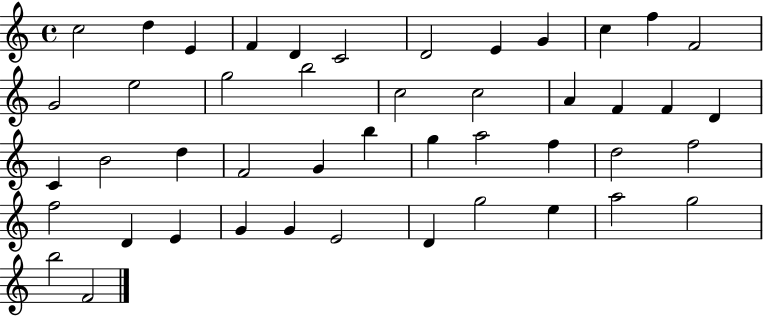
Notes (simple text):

C5/h D5/q E4/q F4/q D4/q C4/h D4/h E4/q G4/q C5/q F5/q F4/h G4/h E5/h G5/h B5/h C5/h C5/h A4/q F4/q F4/q D4/q C4/q B4/h D5/q F4/h G4/q B5/q G5/q A5/h F5/q D5/h F5/h F5/h D4/q E4/q G4/q G4/q E4/h D4/q G5/h E5/q A5/h G5/h B5/h F4/h